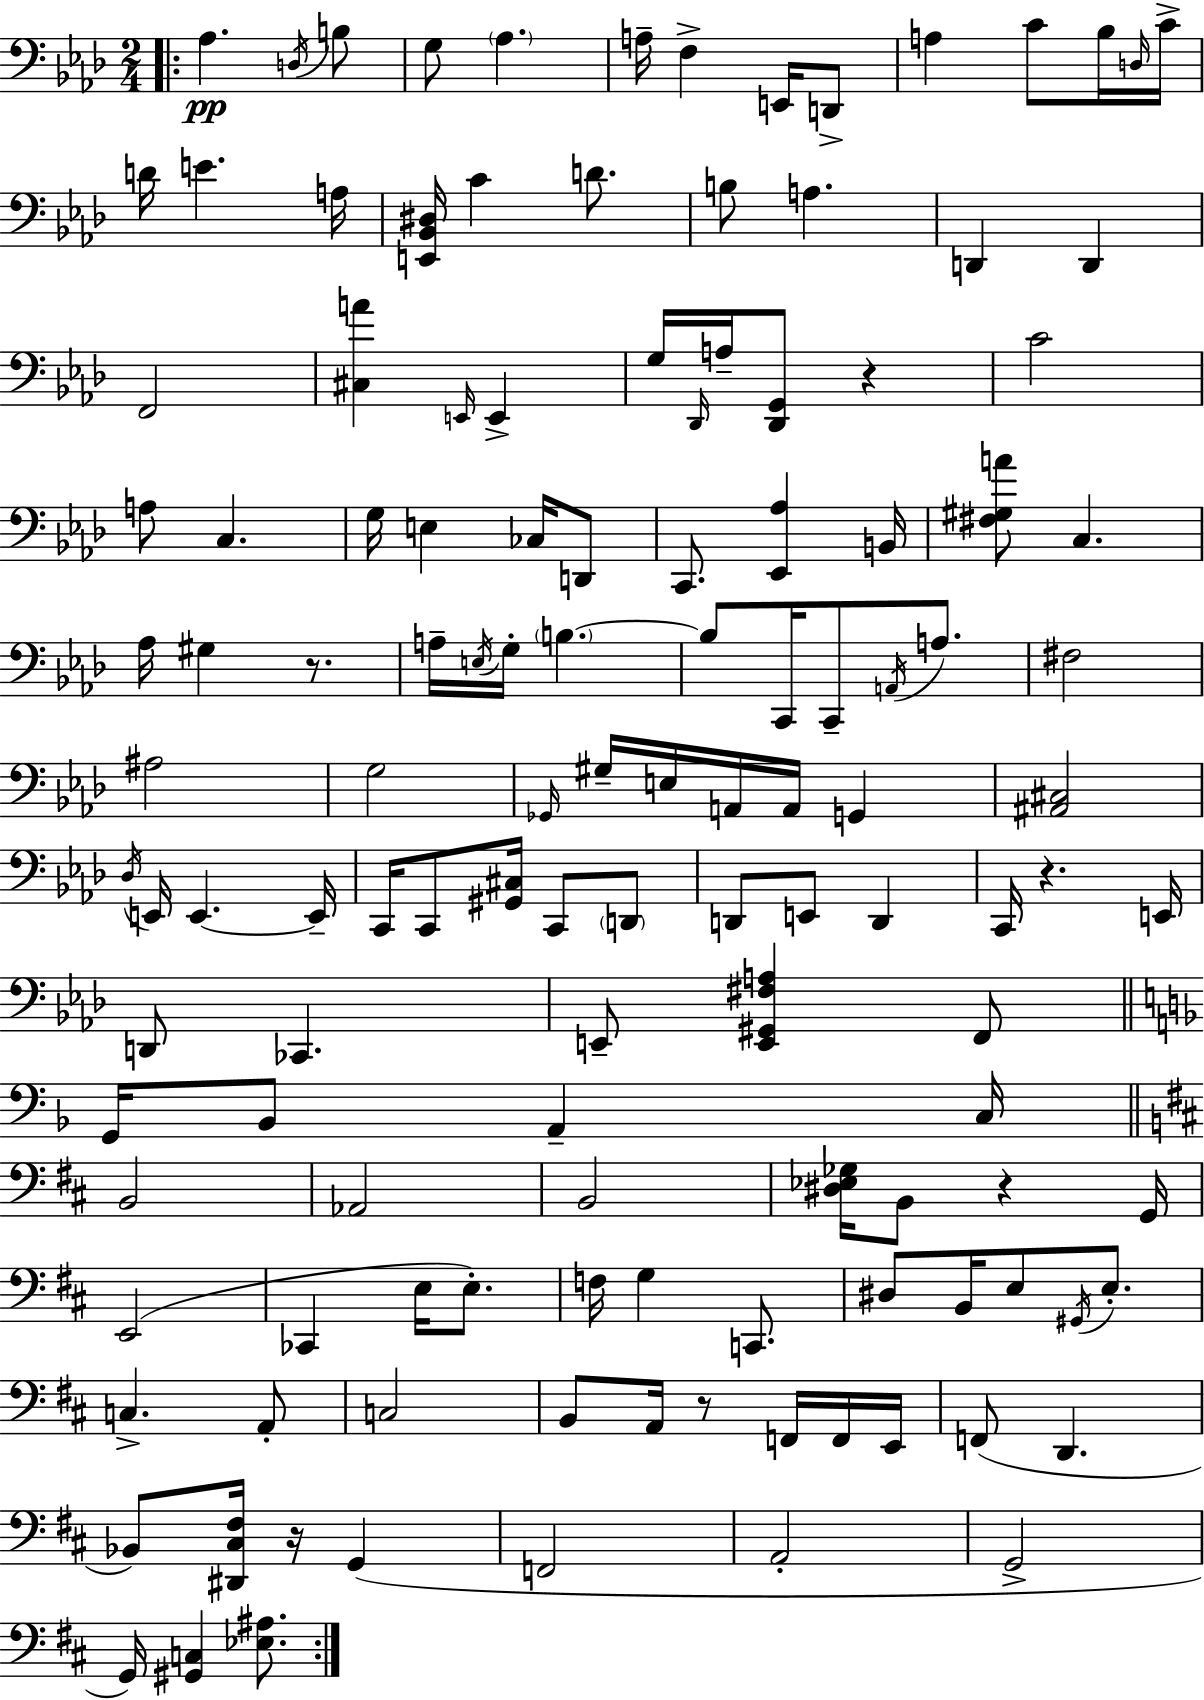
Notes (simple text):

Ab3/q. {D3/s} B3/e G3/e Ab3/q. A3/s F3/q E2/s D2/e A3/q C4/e Bb3/s {D3/s} C4/s D4/s E4/q. A3/s [E2,Bb2,D#3]/s C4/q D4/e. B3/e A3/q. D2/q D2/q F2/h [C#3,A4]/q {E2/s} E2/q G3/s {Db2/s} A3/s [Db2,G2]/e R/q C4/h A3/e C3/q. G3/s E3/q Cb3/s D2/e C2/e. [Eb2,Ab3]/q B2/s [F#3,G#3,A4]/e C3/q. Ab3/s G#3/q R/e. A3/s {E3/s} G3/s B3/q. B3/e C2/s C2/e {A2/s} A3/e. F#3/h A#3/h G3/h {Gb2/s} G#3/s E3/s A2/s A2/s G2/q [A#2,C#3]/h {Db3/s} E2/s E2/q. E2/s C2/s C2/e [G#2,C#3]/s C2/e D2/e D2/e E2/e D2/q C2/s R/q. E2/s D2/e Cb2/q. E2/e [E2,G#2,F#3,A3]/q F2/e G2/s Bb2/e A2/q C3/s B2/h Ab2/h B2/h [D#3,Eb3,Gb3]/s B2/e R/q G2/s E2/h Cb2/q E3/s E3/e. F3/s G3/q C2/e. D#3/e B2/s E3/e {G#2/s} E3/e. C3/q. A2/e C3/h B2/e A2/s R/e F2/s F2/s E2/s F2/e D2/q. Bb2/e [D#2,C#3,F#3]/s R/s G2/q F2/h A2/h G2/h G2/s [G#2,C3]/q [Eb3,A#3]/e.